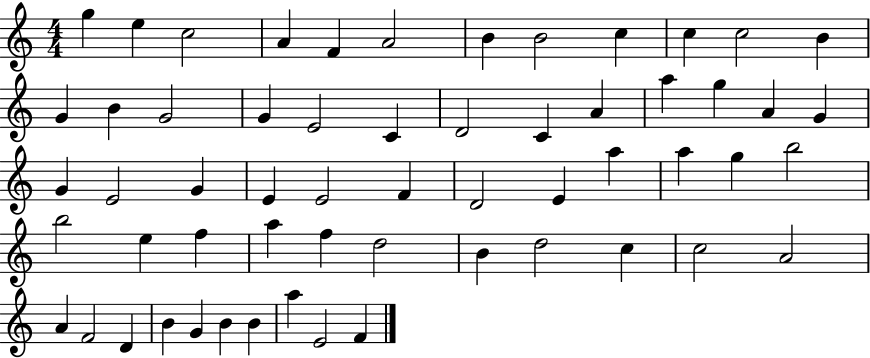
{
  \clef treble
  \numericTimeSignature
  \time 4/4
  \key c \major
  g''4 e''4 c''2 | a'4 f'4 a'2 | b'4 b'2 c''4 | c''4 c''2 b'4 | \break g'4 b'4 g'2 | g'4 e'2 c'4 | d'2 c'4 a'4 | a''4 g''4 a'4 g'4 | \break g'4 e'2 g'4 | e'4 e'2 f'4 | d'2 e'4 a''4 | a''4 g''4 b''2 | \break b''2 e''4 f''4 | a''4 f''4 d''2 | b'4 d''2 c''4 | c''2 a'2 | \break a'4 f'2 d'4 | b'4 g'4 b'4 b'4 | a''4 e'2 f'4 | \bar "|."
}